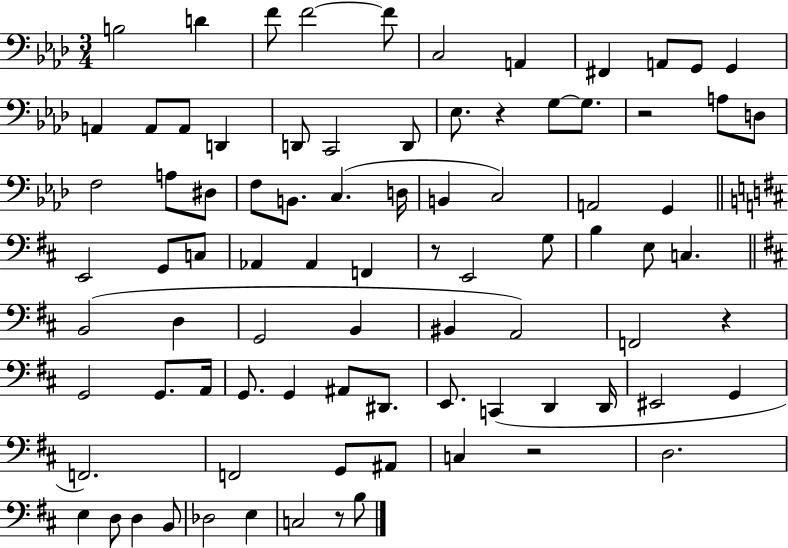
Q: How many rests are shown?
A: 6